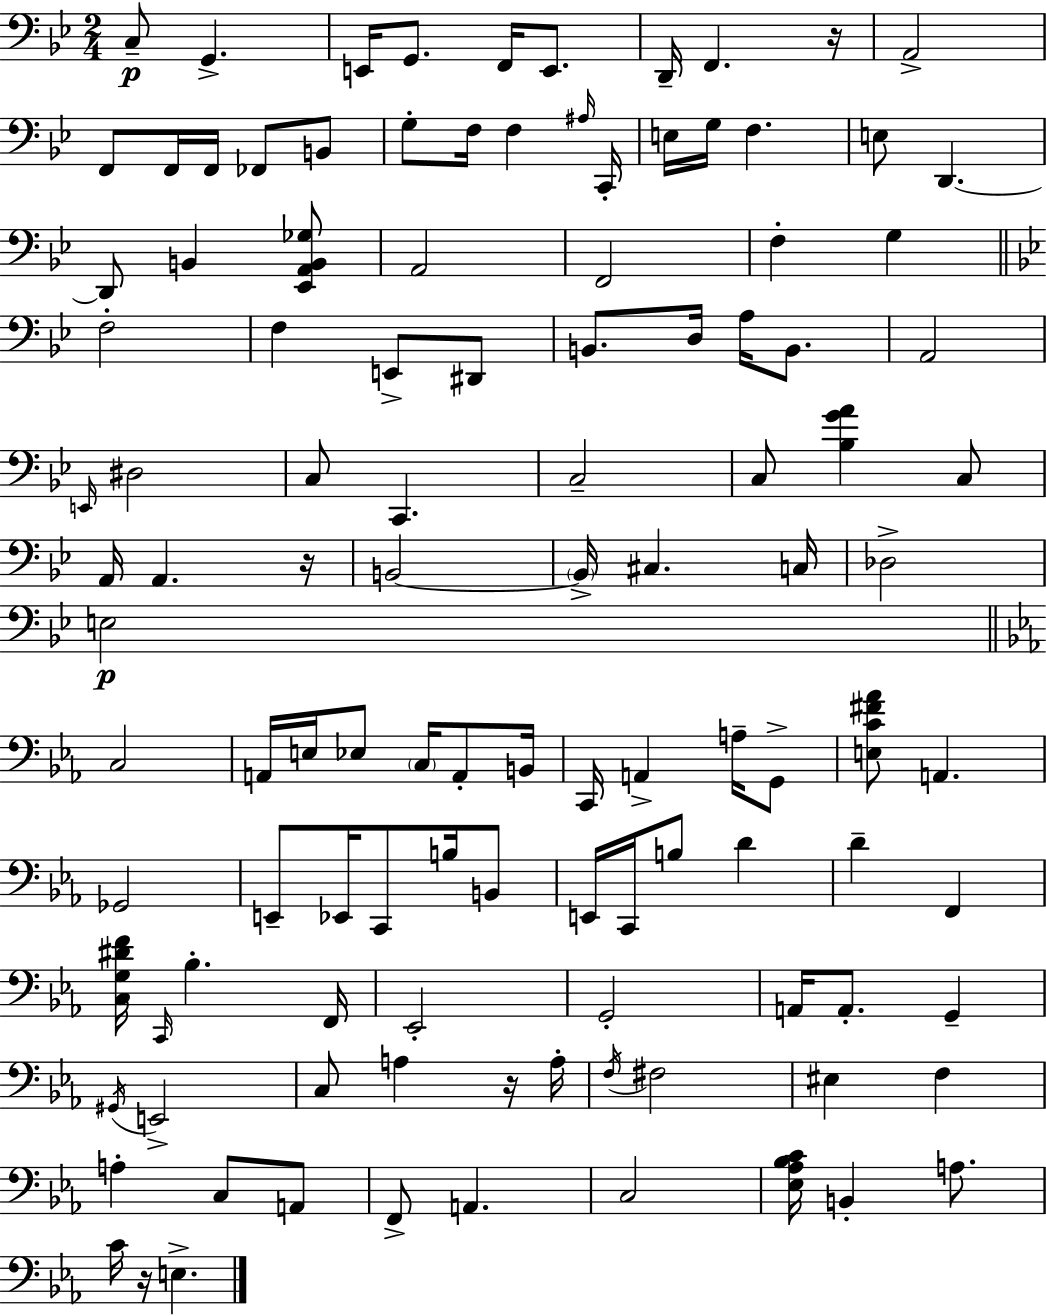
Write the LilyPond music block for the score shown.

{
  \clef bass
  \numericTimeSignature
  \time 2/4
  \key bes \major
  c8--\p g,4.-> | e,16 g,8. f,16 e,8. | d,16-- f,4. r16 | a,2-> | \break f,8 f,16 f,16 fes,8 b,8 | g8-. f16 f4 \grace { ais16 } c,16-. | e16 g16 f4. | e8 d,4.~ | \break d,8 b,4 <ees, a, b, ges>8 | a,2 | f,2 | f4-. g4 | \break \bar "||" \break \key bes \major f2-. | f4 e,8-> dis,8 | b,8. d16 a16 b,8. | a,2 | \break \grace { e,16 } dis2 | c8 c,4. | c2-- | c8 <bes g' a'>4 c8 | \break a,16 a,4. r16 | b,2~ | \parenthesize b,16-> cis4. c16 | des2-> | \break e2\p | \bar "||" \break \key c \minor c2 | a,16 e16 ees8 \parenthesize c16 a,8-. b,16 | c,16 a,4-> a16-- g,8-> | <e c' fis' aes'>8 a,4. | \break ges,2 | e,8-- ees,16 c,8 b16 b,8 | e,16 c,16 b8 d'4 | d'4-- f,4 | \break <c g dis' f'>16 \grace { c,16 } bes4.-. f,16 | ees,2-. | g,2-. | a,16 a,8.-. g,4-- | \break \acciaccatura { gis,16 } e,2-> | c8 a4 r16 a16-. | \acciaccatura { f16 } fis2 | eis4 f4 | \break a4-. c8 a,8 | f,8-> a,4. | c2 | <ees aes bes c'>16 b,4-. a8. | \break c'16 r16 e4.-> | \bar "|."
}